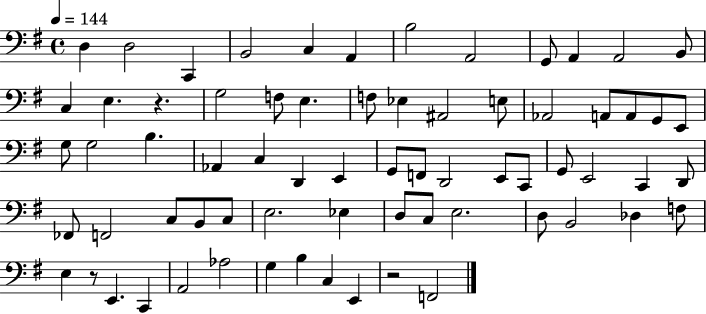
{
  \clef bass
  \time 4/4
  \defaultTimeSignature
  \key g \major
  \tempo 4 = 144
  d4 d2 c,4 | b,2 c4 a,4 | b2 a,2 | g,8 a,4 a,2 b,8 | \break c4 e4. r4. | g2 f8 e4. | f8 ees4 ais,2 e8 | aes,2 a,8 a,8 g,8 e,8 | \break g8 g2 b4. | aes,4 c4 d,4 e,4 | g,8 f,8 d,2 e,8 c,8 | g,8 e,2 c,4 d,8 | \break fes,8 f,2 c8 b,8 c8 | e2. ees4 | d8 c8 e2. | d8 b,2 des4 f8 | \break e4 r8 e,4. c,4 | a,2 aes2 | g4 b4 c4 e,4 | r2 f,2 | \break \bar "|."
}